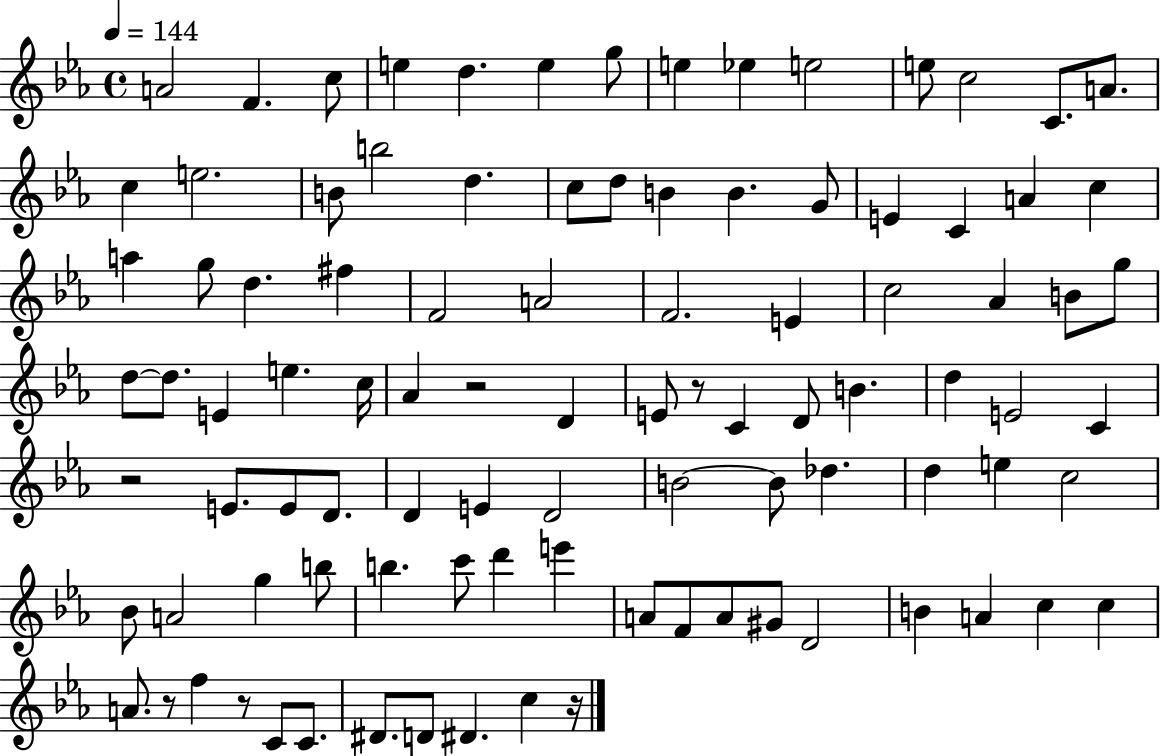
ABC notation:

X:1
T:
M:C
L:1/8
Q:1/4=144
K:Eb
=A4 F3 c | =e2 d3 =e2 g | =e2 _e2 =e4 | =e c4 C3/2 =A3/2 |
c2 =e6 | =B =b4 d3 | c d =B2 =B3 G | =E2 C2 =A2 c2 |
=a2 g d3 ^f2 | F4 =A4 | F6 =E2 | c4 A2 =B g |
d- d3/2 =E2 =e3 c/2 | A2 z4 D2 | =E z C2 D =B3 | d2 =E4 C2 |
z4 =E3/2 =E D3/2 | D2 =E2 D4 | =B4- =B _d3 | d2 =e2 c4 |
B =A4 g2 =b | =b3 c' d'2 =e'2 | =A F =A ^G D4 | =B2 =A2 c2 c2 |
=A3/2 z f2 z C C3/2 | ^D3/2 =D ^D3 c2 z/2 |]